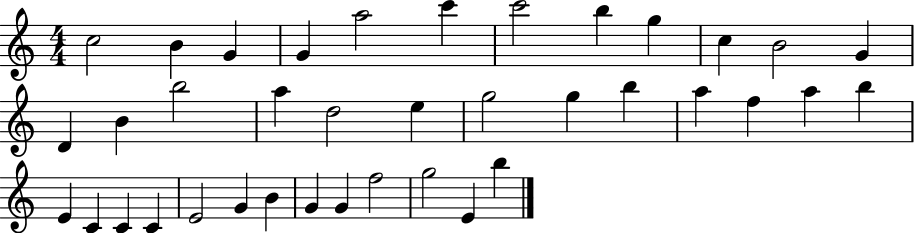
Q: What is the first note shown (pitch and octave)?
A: C5